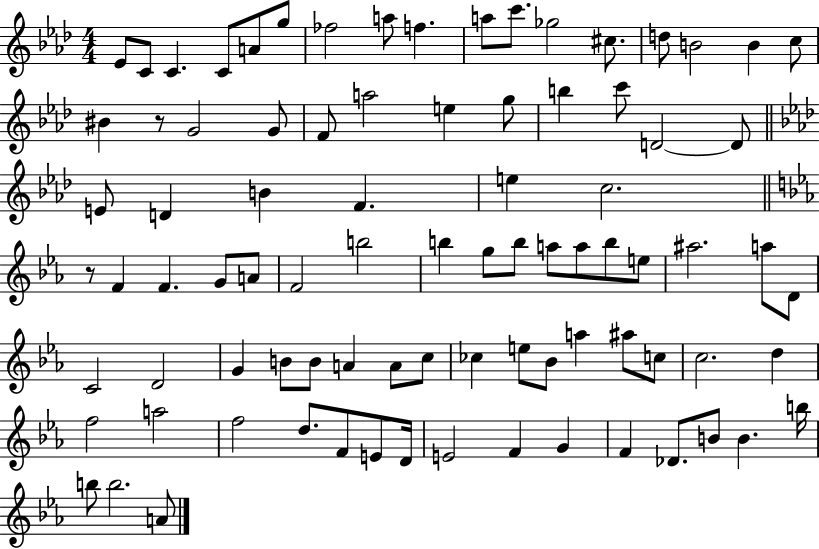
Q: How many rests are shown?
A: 2